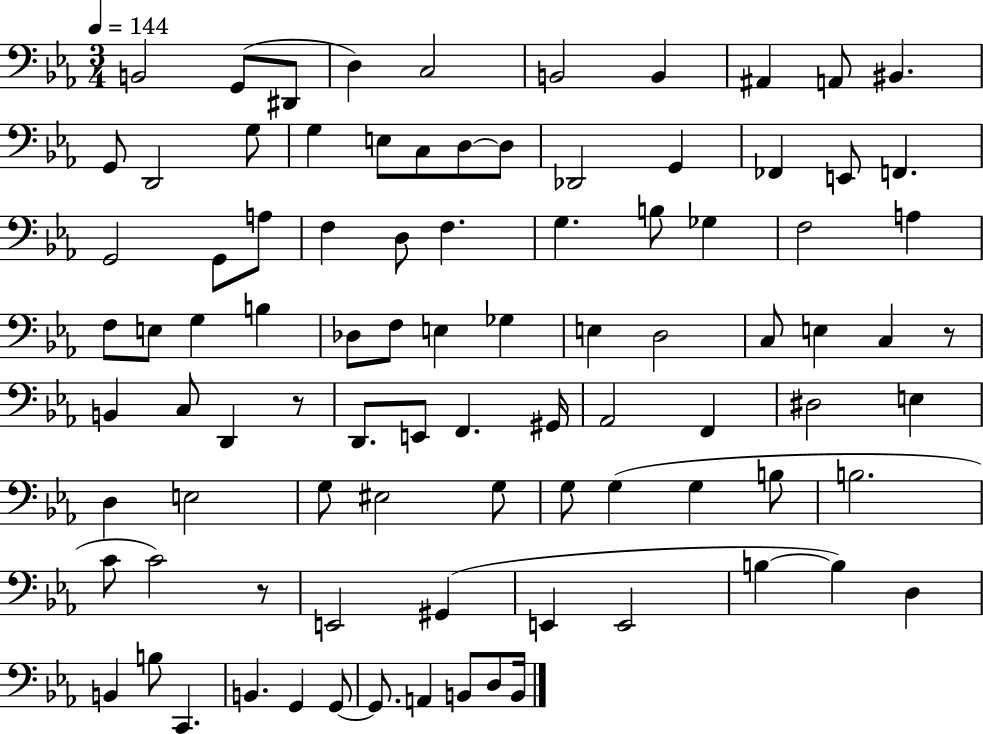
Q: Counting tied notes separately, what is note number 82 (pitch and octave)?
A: G2